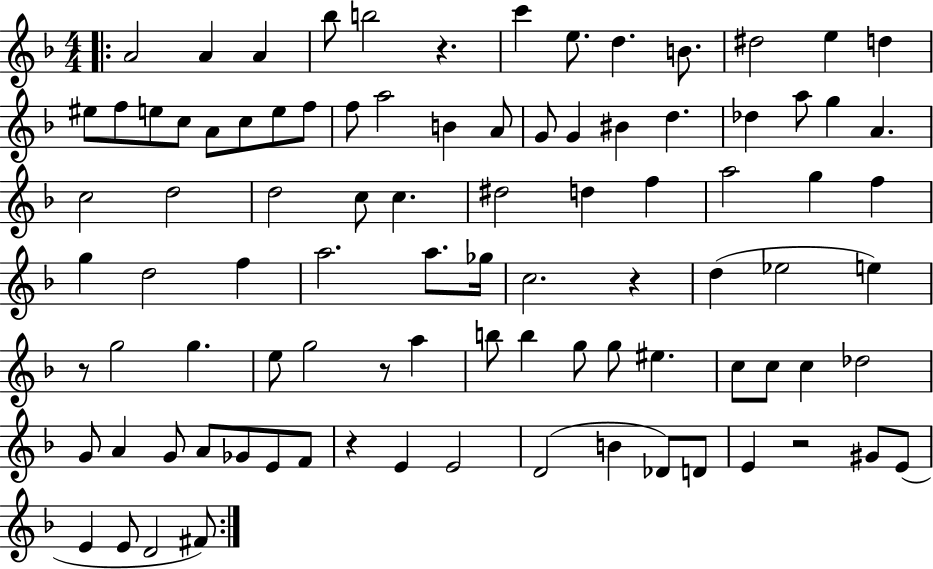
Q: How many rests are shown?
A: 6